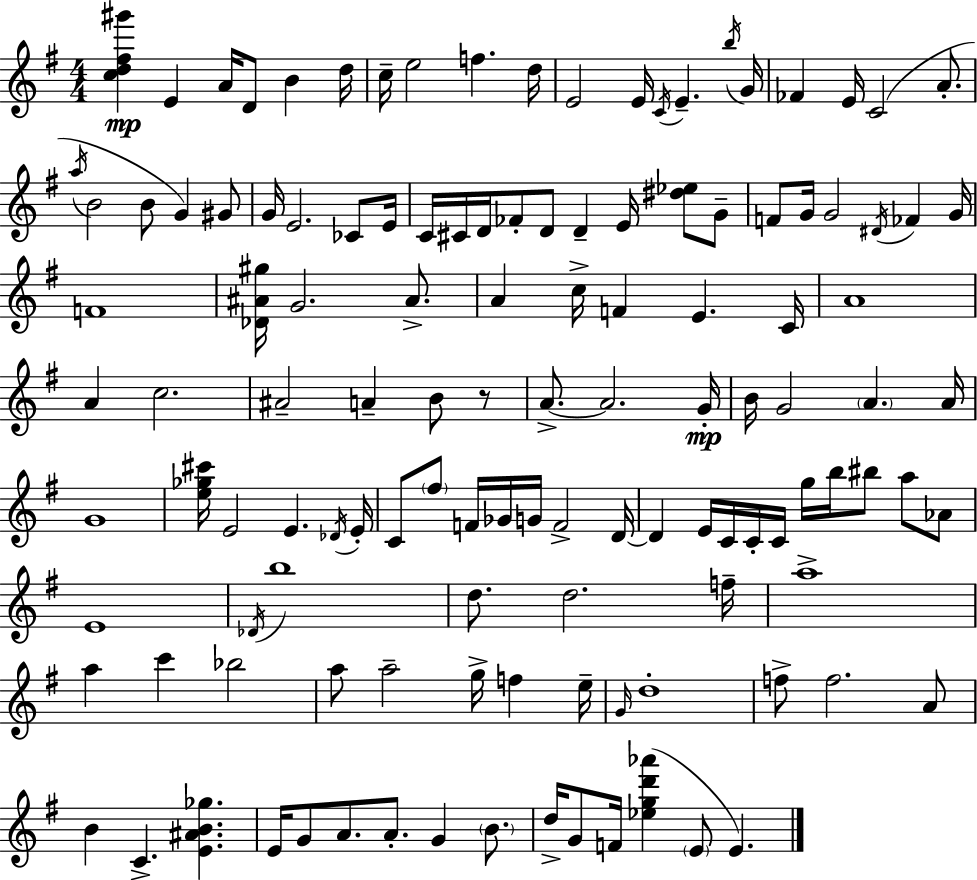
[C5,D5,F#5,G#6]/q E4/q A4/s D4/e B4/q D5/s C5/s E5/h F5/q. D5/s E4/h E4/s {C4/s} E4/q. {B5/s} G4/s Fb4/q E4/s C4/h A4/e. {A5/s} B4/h B4/e G4/q G#4/e G4/s E4/h. Cb4/e E4/s C4/s C#4/s D4/s Fb4/e D4/e D4/q E4/s [D#5,Eb5]/e G4/e F4/e G4/s G4/h {D#4/s} Fb4/q G4/s F4/w [Db4,A#4,G#5]/s G4/h. A#4/e. A4/q C5/s F4/q E4/q. C4/s A4/w A4/q C5/h. A#4/h A4/q B4/e R/e A4/e. A4/h. G4/s B4/s G4/h A4/q. A4/s G4/w [E5,Gb5,C#6]/s E4/h E4/q. {Db4/s} E4/s C4/e F#5/e F4/s Gb4/s G4/s F4/h D4/s D4/q E4/s C4/s C4/s C4/s G5/s B5/s B#5/e A5/e Ab4/e E4/w {Db4/s} B5/w D5/e. D5/h. F5/s A5/w A5/q C6/q Bb5/h A5/e A5/h G5/s F5/q E5/s {G4/s} D5/w F5/e F5/h. A4/e B4/q C4/q. [E4,A#4,B4,Gb5]/q. E4/s G4/e A4/e. A4/e. G4/q B4/e. D5/s G4/e F4/s [Eb5,G5,D6,Ab6]/q E4/e E4/q.